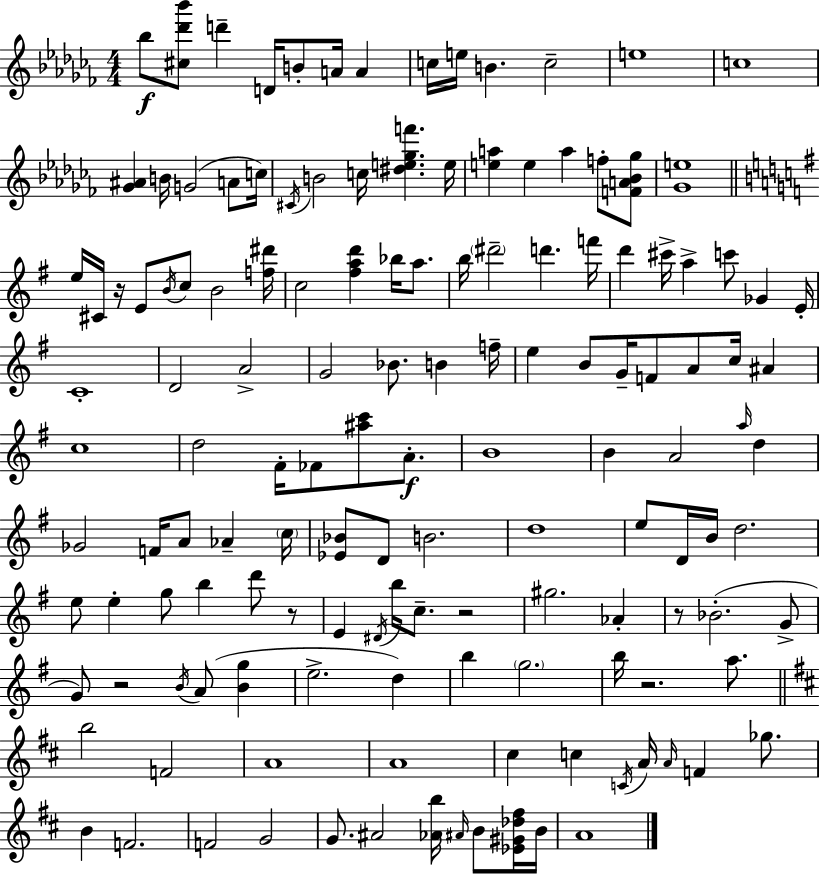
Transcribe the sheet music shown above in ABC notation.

X:1
T:
M:4/4
L:1/8
K:Abm
!f!b [^cd'b'] !tenuto!=d'2 =D/2 .=B =A/2 =A2 | =c/2 =e/2 =B3 !tenuto!=c4 | =e8 | =c8 |
[G^A]2 =B/2 (=G4 =A =c/2) | {/^C/2} =B4 =c/2 [^d=eg=f']3 =e/2 | [=e=a]2 =e2 =a2 .=f [=F=ABg] | [G=e]8 ||
K:Em
e/2 ^C/2 z/2 E {/B/2} =c B4 [=f^d']/2 | c4 [fad']2 _b/2 a3/2 | b/2 !tenuto!^d'4 =d'3 =f'/2 | d'2 !accent!^c'/2 !accent!a2 =c' _G2 .E/2 |
.C8 | D4 !accent!A4 | G4 _B3/2 =B2 !tenuto!=f/2 | e2 B !tenuto!G/2 =F A c/2 ^A2 |
c8 | d4 .F/2 _F [^ac'] !f!.=A3/2 | B8 | B2 A4 {a/2} d2 |
_G4 =F/2 A !tenuto!_A2 c/2 | [_E_B] D =B6 | d8 | e D/2 B/2 d6 |
e .e2 g b2 d' z | E2 {/^D/2} b/2 !tenuto!c3/2 z4 | ^g6 ._A2 | z (._B6 !accent!G |
G) z4 {/B/2} (A [Bg]2 | !accent!e6 d2) | b2 g6 | b/2 z6 a3/2 ||
K:D
b4 =F4 | A8 | A8 | c2 =c2 {/=C/2} A/2 {A/2} =F2 _g3/2 |
B2 =F6 | =F4 G4 | G3/2 ^A4 [_Ab]/2 {^A/2} B [_E^G_df]/2 B/2 | A8 |]